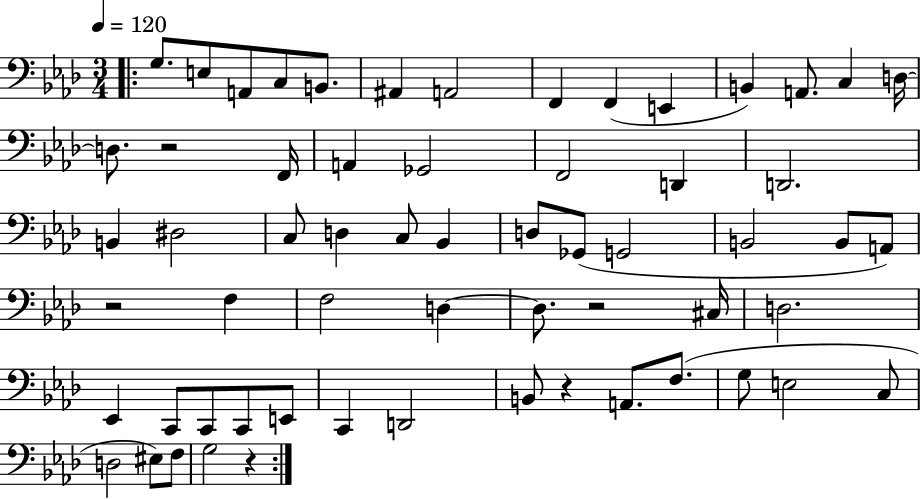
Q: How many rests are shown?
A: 5